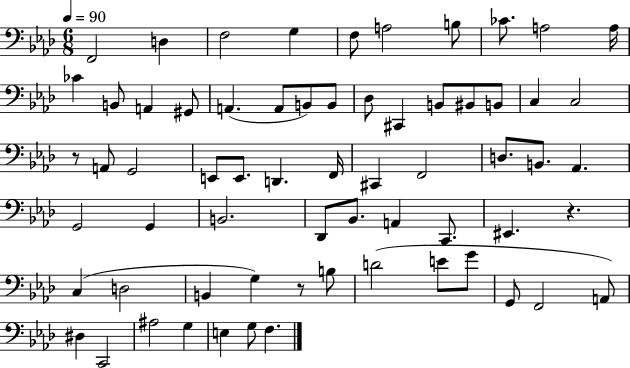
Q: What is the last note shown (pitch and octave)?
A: F3